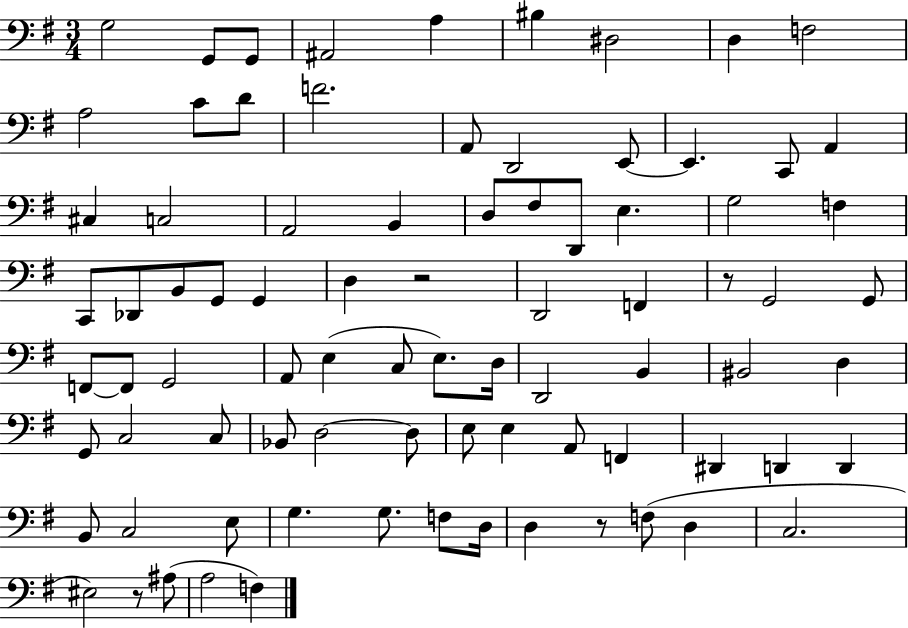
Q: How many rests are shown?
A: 4